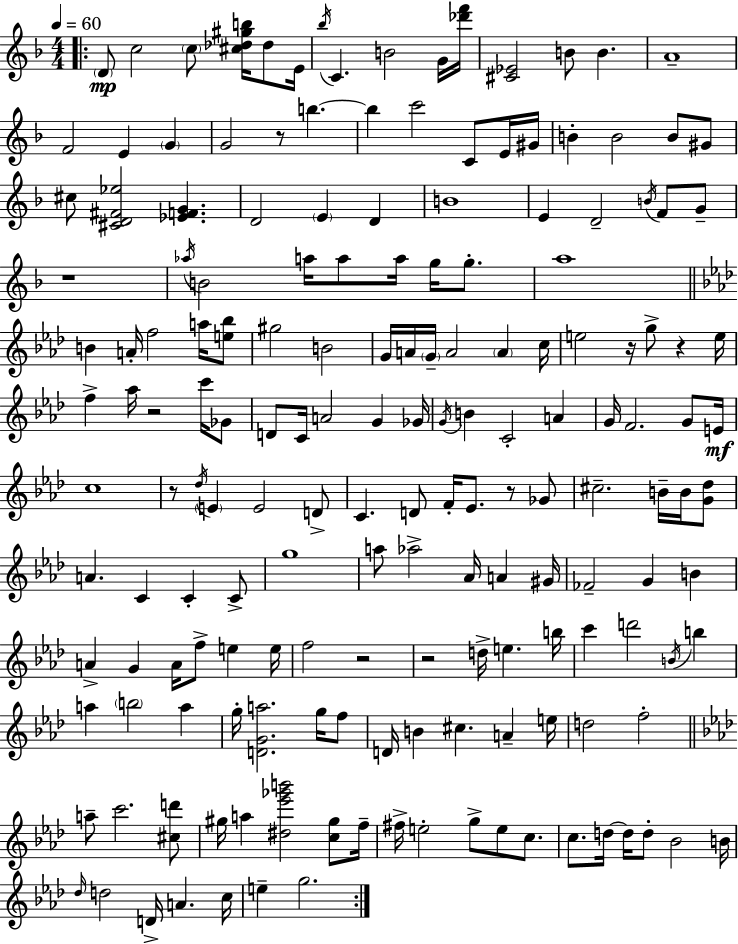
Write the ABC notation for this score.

X:1
T:
M:4/4
L:1/8
Q:1/4=60
K:F
|: !mp!D c4 c [^c_d^g=b]/2 _d E/2 | {/b/2} C3 =B4 G/2 [_d'f']/2 | [^C_E]4 =B =B3 | !tenuto!A8 |
F4 E2 G2 | G4 z =b3- | =b2 c'4 C E/2 ^G/2 | .=B2 =B4 =B ^G |
^c [^CD^F_e]4 [_E=FG]3 | D4 E2 D2 | =B8 | E2 !tenuto!D4 {/=B/2} F !tenuto!G |
z8 | {/_a/2} =B4 =a/2 =a =a/2 g/2 .g3/2 | a8 ||
K:Fm
=B2 .=A/2 f4 =a/2 [=e_b] | ^g4 =B4 | G/2 =A/2 !tenuto!G/2 =A4 =A2 c/2 | =e4 z/2 !accent!g z2 =e/2 |
!accent!f2 a/2 z4 c'/2 _G | =D C/2 =A4 G2 _G/2 | {/G/2} =B2 .C4 =A2 | G/2 F6 G !mf!=E/2 |
c8 | z {/d/2} =E2 =E4 !accent!=D | C3 =D .F/2 E3/2 z _G | !tenuto!^c6 !tenuto!=B/2 =B/2 [Gd] |
=A3 C2 .C2 !accent!C | g8 | =a !accent!_a4 _A/2 =A2 ^G/2 | !tenuto!_F4 G2 =B2 |
!accent!=A2 G2 =A/2 !accent!f =e2 =e/2 | f4 z4 | z4 !accent!=d/2 =e3 =b/2 | c'2 =d'4 {/=B/2} =b2 |
=a2 =b4 =a2 | .g/2 [=DG=a]6 g/2 f | =D/2 =B2 ^c3 !tenuto!=A2 =e/2 | =d4 .f4 ||
K:Fm
!tenuto!=a c'6 [^c=d'] | ^g/2 =a2 [^de'_g'=b']4 [c^g] !tenuto!f/2 | !accent!^f/2 .=e4 !accent!g =e c3/2 | c3/2 =d/2- =d/2 .=d B4 =B/2 |
{d/2} =d4 !accent!=D/2 =A3 c/2 | !tenuto!=e2 g6 :|